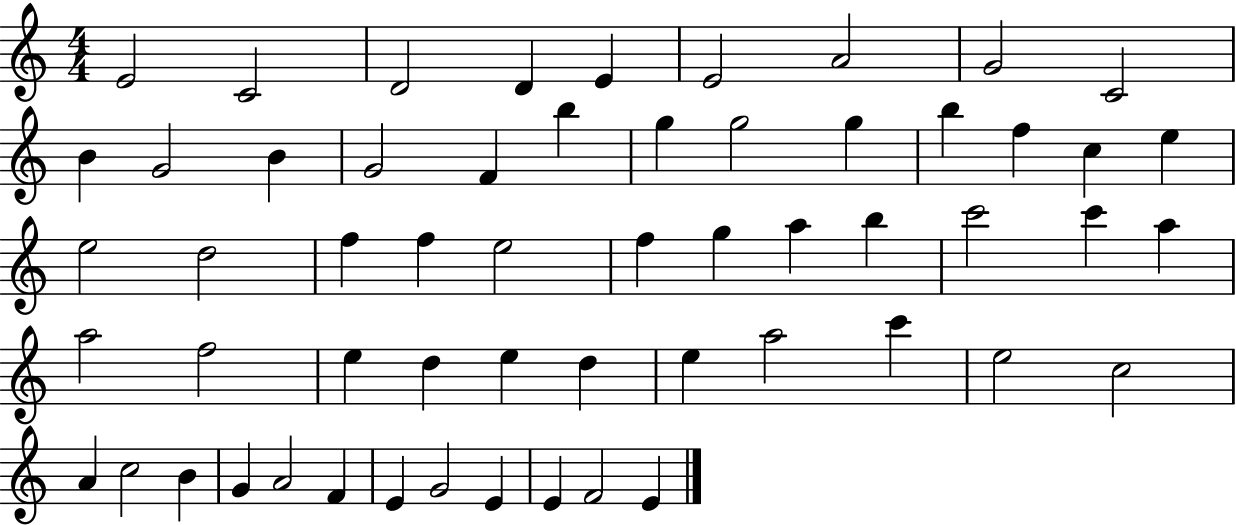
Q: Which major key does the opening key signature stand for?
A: C major